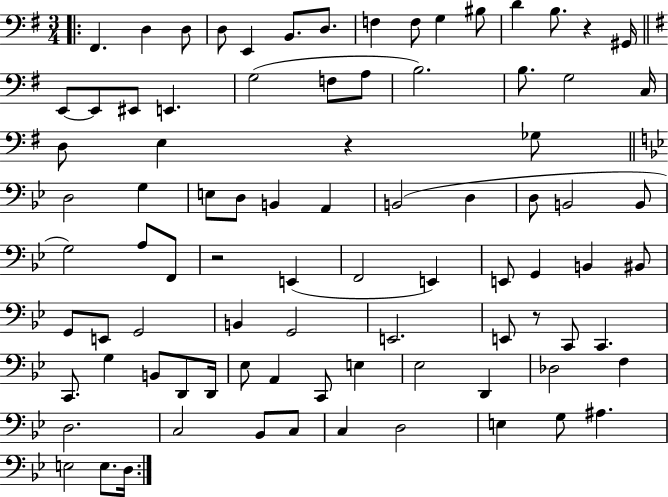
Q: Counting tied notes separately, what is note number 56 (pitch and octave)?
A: E2